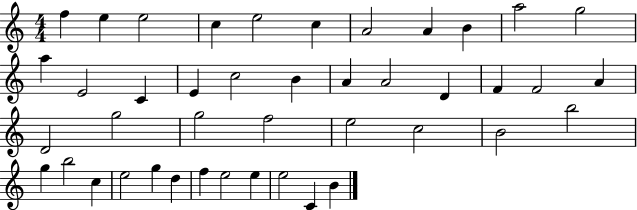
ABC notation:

X:1
T:
M:4/4
L:1/8
K:C
f2 e2 e4 | c2 e4 c2 | A4 A2 B2 | a4 g4 |
a2 E4 C2 | E2 c4 B2 | A2 A4 D2 | F2 F4 A2 |
D4 g4 | g4 f4 | e4 c4 | B4 b4 |
g2 b4 c2 | e4 g2 d2 | f2 e4 e2 | e4 C2 B2 |]